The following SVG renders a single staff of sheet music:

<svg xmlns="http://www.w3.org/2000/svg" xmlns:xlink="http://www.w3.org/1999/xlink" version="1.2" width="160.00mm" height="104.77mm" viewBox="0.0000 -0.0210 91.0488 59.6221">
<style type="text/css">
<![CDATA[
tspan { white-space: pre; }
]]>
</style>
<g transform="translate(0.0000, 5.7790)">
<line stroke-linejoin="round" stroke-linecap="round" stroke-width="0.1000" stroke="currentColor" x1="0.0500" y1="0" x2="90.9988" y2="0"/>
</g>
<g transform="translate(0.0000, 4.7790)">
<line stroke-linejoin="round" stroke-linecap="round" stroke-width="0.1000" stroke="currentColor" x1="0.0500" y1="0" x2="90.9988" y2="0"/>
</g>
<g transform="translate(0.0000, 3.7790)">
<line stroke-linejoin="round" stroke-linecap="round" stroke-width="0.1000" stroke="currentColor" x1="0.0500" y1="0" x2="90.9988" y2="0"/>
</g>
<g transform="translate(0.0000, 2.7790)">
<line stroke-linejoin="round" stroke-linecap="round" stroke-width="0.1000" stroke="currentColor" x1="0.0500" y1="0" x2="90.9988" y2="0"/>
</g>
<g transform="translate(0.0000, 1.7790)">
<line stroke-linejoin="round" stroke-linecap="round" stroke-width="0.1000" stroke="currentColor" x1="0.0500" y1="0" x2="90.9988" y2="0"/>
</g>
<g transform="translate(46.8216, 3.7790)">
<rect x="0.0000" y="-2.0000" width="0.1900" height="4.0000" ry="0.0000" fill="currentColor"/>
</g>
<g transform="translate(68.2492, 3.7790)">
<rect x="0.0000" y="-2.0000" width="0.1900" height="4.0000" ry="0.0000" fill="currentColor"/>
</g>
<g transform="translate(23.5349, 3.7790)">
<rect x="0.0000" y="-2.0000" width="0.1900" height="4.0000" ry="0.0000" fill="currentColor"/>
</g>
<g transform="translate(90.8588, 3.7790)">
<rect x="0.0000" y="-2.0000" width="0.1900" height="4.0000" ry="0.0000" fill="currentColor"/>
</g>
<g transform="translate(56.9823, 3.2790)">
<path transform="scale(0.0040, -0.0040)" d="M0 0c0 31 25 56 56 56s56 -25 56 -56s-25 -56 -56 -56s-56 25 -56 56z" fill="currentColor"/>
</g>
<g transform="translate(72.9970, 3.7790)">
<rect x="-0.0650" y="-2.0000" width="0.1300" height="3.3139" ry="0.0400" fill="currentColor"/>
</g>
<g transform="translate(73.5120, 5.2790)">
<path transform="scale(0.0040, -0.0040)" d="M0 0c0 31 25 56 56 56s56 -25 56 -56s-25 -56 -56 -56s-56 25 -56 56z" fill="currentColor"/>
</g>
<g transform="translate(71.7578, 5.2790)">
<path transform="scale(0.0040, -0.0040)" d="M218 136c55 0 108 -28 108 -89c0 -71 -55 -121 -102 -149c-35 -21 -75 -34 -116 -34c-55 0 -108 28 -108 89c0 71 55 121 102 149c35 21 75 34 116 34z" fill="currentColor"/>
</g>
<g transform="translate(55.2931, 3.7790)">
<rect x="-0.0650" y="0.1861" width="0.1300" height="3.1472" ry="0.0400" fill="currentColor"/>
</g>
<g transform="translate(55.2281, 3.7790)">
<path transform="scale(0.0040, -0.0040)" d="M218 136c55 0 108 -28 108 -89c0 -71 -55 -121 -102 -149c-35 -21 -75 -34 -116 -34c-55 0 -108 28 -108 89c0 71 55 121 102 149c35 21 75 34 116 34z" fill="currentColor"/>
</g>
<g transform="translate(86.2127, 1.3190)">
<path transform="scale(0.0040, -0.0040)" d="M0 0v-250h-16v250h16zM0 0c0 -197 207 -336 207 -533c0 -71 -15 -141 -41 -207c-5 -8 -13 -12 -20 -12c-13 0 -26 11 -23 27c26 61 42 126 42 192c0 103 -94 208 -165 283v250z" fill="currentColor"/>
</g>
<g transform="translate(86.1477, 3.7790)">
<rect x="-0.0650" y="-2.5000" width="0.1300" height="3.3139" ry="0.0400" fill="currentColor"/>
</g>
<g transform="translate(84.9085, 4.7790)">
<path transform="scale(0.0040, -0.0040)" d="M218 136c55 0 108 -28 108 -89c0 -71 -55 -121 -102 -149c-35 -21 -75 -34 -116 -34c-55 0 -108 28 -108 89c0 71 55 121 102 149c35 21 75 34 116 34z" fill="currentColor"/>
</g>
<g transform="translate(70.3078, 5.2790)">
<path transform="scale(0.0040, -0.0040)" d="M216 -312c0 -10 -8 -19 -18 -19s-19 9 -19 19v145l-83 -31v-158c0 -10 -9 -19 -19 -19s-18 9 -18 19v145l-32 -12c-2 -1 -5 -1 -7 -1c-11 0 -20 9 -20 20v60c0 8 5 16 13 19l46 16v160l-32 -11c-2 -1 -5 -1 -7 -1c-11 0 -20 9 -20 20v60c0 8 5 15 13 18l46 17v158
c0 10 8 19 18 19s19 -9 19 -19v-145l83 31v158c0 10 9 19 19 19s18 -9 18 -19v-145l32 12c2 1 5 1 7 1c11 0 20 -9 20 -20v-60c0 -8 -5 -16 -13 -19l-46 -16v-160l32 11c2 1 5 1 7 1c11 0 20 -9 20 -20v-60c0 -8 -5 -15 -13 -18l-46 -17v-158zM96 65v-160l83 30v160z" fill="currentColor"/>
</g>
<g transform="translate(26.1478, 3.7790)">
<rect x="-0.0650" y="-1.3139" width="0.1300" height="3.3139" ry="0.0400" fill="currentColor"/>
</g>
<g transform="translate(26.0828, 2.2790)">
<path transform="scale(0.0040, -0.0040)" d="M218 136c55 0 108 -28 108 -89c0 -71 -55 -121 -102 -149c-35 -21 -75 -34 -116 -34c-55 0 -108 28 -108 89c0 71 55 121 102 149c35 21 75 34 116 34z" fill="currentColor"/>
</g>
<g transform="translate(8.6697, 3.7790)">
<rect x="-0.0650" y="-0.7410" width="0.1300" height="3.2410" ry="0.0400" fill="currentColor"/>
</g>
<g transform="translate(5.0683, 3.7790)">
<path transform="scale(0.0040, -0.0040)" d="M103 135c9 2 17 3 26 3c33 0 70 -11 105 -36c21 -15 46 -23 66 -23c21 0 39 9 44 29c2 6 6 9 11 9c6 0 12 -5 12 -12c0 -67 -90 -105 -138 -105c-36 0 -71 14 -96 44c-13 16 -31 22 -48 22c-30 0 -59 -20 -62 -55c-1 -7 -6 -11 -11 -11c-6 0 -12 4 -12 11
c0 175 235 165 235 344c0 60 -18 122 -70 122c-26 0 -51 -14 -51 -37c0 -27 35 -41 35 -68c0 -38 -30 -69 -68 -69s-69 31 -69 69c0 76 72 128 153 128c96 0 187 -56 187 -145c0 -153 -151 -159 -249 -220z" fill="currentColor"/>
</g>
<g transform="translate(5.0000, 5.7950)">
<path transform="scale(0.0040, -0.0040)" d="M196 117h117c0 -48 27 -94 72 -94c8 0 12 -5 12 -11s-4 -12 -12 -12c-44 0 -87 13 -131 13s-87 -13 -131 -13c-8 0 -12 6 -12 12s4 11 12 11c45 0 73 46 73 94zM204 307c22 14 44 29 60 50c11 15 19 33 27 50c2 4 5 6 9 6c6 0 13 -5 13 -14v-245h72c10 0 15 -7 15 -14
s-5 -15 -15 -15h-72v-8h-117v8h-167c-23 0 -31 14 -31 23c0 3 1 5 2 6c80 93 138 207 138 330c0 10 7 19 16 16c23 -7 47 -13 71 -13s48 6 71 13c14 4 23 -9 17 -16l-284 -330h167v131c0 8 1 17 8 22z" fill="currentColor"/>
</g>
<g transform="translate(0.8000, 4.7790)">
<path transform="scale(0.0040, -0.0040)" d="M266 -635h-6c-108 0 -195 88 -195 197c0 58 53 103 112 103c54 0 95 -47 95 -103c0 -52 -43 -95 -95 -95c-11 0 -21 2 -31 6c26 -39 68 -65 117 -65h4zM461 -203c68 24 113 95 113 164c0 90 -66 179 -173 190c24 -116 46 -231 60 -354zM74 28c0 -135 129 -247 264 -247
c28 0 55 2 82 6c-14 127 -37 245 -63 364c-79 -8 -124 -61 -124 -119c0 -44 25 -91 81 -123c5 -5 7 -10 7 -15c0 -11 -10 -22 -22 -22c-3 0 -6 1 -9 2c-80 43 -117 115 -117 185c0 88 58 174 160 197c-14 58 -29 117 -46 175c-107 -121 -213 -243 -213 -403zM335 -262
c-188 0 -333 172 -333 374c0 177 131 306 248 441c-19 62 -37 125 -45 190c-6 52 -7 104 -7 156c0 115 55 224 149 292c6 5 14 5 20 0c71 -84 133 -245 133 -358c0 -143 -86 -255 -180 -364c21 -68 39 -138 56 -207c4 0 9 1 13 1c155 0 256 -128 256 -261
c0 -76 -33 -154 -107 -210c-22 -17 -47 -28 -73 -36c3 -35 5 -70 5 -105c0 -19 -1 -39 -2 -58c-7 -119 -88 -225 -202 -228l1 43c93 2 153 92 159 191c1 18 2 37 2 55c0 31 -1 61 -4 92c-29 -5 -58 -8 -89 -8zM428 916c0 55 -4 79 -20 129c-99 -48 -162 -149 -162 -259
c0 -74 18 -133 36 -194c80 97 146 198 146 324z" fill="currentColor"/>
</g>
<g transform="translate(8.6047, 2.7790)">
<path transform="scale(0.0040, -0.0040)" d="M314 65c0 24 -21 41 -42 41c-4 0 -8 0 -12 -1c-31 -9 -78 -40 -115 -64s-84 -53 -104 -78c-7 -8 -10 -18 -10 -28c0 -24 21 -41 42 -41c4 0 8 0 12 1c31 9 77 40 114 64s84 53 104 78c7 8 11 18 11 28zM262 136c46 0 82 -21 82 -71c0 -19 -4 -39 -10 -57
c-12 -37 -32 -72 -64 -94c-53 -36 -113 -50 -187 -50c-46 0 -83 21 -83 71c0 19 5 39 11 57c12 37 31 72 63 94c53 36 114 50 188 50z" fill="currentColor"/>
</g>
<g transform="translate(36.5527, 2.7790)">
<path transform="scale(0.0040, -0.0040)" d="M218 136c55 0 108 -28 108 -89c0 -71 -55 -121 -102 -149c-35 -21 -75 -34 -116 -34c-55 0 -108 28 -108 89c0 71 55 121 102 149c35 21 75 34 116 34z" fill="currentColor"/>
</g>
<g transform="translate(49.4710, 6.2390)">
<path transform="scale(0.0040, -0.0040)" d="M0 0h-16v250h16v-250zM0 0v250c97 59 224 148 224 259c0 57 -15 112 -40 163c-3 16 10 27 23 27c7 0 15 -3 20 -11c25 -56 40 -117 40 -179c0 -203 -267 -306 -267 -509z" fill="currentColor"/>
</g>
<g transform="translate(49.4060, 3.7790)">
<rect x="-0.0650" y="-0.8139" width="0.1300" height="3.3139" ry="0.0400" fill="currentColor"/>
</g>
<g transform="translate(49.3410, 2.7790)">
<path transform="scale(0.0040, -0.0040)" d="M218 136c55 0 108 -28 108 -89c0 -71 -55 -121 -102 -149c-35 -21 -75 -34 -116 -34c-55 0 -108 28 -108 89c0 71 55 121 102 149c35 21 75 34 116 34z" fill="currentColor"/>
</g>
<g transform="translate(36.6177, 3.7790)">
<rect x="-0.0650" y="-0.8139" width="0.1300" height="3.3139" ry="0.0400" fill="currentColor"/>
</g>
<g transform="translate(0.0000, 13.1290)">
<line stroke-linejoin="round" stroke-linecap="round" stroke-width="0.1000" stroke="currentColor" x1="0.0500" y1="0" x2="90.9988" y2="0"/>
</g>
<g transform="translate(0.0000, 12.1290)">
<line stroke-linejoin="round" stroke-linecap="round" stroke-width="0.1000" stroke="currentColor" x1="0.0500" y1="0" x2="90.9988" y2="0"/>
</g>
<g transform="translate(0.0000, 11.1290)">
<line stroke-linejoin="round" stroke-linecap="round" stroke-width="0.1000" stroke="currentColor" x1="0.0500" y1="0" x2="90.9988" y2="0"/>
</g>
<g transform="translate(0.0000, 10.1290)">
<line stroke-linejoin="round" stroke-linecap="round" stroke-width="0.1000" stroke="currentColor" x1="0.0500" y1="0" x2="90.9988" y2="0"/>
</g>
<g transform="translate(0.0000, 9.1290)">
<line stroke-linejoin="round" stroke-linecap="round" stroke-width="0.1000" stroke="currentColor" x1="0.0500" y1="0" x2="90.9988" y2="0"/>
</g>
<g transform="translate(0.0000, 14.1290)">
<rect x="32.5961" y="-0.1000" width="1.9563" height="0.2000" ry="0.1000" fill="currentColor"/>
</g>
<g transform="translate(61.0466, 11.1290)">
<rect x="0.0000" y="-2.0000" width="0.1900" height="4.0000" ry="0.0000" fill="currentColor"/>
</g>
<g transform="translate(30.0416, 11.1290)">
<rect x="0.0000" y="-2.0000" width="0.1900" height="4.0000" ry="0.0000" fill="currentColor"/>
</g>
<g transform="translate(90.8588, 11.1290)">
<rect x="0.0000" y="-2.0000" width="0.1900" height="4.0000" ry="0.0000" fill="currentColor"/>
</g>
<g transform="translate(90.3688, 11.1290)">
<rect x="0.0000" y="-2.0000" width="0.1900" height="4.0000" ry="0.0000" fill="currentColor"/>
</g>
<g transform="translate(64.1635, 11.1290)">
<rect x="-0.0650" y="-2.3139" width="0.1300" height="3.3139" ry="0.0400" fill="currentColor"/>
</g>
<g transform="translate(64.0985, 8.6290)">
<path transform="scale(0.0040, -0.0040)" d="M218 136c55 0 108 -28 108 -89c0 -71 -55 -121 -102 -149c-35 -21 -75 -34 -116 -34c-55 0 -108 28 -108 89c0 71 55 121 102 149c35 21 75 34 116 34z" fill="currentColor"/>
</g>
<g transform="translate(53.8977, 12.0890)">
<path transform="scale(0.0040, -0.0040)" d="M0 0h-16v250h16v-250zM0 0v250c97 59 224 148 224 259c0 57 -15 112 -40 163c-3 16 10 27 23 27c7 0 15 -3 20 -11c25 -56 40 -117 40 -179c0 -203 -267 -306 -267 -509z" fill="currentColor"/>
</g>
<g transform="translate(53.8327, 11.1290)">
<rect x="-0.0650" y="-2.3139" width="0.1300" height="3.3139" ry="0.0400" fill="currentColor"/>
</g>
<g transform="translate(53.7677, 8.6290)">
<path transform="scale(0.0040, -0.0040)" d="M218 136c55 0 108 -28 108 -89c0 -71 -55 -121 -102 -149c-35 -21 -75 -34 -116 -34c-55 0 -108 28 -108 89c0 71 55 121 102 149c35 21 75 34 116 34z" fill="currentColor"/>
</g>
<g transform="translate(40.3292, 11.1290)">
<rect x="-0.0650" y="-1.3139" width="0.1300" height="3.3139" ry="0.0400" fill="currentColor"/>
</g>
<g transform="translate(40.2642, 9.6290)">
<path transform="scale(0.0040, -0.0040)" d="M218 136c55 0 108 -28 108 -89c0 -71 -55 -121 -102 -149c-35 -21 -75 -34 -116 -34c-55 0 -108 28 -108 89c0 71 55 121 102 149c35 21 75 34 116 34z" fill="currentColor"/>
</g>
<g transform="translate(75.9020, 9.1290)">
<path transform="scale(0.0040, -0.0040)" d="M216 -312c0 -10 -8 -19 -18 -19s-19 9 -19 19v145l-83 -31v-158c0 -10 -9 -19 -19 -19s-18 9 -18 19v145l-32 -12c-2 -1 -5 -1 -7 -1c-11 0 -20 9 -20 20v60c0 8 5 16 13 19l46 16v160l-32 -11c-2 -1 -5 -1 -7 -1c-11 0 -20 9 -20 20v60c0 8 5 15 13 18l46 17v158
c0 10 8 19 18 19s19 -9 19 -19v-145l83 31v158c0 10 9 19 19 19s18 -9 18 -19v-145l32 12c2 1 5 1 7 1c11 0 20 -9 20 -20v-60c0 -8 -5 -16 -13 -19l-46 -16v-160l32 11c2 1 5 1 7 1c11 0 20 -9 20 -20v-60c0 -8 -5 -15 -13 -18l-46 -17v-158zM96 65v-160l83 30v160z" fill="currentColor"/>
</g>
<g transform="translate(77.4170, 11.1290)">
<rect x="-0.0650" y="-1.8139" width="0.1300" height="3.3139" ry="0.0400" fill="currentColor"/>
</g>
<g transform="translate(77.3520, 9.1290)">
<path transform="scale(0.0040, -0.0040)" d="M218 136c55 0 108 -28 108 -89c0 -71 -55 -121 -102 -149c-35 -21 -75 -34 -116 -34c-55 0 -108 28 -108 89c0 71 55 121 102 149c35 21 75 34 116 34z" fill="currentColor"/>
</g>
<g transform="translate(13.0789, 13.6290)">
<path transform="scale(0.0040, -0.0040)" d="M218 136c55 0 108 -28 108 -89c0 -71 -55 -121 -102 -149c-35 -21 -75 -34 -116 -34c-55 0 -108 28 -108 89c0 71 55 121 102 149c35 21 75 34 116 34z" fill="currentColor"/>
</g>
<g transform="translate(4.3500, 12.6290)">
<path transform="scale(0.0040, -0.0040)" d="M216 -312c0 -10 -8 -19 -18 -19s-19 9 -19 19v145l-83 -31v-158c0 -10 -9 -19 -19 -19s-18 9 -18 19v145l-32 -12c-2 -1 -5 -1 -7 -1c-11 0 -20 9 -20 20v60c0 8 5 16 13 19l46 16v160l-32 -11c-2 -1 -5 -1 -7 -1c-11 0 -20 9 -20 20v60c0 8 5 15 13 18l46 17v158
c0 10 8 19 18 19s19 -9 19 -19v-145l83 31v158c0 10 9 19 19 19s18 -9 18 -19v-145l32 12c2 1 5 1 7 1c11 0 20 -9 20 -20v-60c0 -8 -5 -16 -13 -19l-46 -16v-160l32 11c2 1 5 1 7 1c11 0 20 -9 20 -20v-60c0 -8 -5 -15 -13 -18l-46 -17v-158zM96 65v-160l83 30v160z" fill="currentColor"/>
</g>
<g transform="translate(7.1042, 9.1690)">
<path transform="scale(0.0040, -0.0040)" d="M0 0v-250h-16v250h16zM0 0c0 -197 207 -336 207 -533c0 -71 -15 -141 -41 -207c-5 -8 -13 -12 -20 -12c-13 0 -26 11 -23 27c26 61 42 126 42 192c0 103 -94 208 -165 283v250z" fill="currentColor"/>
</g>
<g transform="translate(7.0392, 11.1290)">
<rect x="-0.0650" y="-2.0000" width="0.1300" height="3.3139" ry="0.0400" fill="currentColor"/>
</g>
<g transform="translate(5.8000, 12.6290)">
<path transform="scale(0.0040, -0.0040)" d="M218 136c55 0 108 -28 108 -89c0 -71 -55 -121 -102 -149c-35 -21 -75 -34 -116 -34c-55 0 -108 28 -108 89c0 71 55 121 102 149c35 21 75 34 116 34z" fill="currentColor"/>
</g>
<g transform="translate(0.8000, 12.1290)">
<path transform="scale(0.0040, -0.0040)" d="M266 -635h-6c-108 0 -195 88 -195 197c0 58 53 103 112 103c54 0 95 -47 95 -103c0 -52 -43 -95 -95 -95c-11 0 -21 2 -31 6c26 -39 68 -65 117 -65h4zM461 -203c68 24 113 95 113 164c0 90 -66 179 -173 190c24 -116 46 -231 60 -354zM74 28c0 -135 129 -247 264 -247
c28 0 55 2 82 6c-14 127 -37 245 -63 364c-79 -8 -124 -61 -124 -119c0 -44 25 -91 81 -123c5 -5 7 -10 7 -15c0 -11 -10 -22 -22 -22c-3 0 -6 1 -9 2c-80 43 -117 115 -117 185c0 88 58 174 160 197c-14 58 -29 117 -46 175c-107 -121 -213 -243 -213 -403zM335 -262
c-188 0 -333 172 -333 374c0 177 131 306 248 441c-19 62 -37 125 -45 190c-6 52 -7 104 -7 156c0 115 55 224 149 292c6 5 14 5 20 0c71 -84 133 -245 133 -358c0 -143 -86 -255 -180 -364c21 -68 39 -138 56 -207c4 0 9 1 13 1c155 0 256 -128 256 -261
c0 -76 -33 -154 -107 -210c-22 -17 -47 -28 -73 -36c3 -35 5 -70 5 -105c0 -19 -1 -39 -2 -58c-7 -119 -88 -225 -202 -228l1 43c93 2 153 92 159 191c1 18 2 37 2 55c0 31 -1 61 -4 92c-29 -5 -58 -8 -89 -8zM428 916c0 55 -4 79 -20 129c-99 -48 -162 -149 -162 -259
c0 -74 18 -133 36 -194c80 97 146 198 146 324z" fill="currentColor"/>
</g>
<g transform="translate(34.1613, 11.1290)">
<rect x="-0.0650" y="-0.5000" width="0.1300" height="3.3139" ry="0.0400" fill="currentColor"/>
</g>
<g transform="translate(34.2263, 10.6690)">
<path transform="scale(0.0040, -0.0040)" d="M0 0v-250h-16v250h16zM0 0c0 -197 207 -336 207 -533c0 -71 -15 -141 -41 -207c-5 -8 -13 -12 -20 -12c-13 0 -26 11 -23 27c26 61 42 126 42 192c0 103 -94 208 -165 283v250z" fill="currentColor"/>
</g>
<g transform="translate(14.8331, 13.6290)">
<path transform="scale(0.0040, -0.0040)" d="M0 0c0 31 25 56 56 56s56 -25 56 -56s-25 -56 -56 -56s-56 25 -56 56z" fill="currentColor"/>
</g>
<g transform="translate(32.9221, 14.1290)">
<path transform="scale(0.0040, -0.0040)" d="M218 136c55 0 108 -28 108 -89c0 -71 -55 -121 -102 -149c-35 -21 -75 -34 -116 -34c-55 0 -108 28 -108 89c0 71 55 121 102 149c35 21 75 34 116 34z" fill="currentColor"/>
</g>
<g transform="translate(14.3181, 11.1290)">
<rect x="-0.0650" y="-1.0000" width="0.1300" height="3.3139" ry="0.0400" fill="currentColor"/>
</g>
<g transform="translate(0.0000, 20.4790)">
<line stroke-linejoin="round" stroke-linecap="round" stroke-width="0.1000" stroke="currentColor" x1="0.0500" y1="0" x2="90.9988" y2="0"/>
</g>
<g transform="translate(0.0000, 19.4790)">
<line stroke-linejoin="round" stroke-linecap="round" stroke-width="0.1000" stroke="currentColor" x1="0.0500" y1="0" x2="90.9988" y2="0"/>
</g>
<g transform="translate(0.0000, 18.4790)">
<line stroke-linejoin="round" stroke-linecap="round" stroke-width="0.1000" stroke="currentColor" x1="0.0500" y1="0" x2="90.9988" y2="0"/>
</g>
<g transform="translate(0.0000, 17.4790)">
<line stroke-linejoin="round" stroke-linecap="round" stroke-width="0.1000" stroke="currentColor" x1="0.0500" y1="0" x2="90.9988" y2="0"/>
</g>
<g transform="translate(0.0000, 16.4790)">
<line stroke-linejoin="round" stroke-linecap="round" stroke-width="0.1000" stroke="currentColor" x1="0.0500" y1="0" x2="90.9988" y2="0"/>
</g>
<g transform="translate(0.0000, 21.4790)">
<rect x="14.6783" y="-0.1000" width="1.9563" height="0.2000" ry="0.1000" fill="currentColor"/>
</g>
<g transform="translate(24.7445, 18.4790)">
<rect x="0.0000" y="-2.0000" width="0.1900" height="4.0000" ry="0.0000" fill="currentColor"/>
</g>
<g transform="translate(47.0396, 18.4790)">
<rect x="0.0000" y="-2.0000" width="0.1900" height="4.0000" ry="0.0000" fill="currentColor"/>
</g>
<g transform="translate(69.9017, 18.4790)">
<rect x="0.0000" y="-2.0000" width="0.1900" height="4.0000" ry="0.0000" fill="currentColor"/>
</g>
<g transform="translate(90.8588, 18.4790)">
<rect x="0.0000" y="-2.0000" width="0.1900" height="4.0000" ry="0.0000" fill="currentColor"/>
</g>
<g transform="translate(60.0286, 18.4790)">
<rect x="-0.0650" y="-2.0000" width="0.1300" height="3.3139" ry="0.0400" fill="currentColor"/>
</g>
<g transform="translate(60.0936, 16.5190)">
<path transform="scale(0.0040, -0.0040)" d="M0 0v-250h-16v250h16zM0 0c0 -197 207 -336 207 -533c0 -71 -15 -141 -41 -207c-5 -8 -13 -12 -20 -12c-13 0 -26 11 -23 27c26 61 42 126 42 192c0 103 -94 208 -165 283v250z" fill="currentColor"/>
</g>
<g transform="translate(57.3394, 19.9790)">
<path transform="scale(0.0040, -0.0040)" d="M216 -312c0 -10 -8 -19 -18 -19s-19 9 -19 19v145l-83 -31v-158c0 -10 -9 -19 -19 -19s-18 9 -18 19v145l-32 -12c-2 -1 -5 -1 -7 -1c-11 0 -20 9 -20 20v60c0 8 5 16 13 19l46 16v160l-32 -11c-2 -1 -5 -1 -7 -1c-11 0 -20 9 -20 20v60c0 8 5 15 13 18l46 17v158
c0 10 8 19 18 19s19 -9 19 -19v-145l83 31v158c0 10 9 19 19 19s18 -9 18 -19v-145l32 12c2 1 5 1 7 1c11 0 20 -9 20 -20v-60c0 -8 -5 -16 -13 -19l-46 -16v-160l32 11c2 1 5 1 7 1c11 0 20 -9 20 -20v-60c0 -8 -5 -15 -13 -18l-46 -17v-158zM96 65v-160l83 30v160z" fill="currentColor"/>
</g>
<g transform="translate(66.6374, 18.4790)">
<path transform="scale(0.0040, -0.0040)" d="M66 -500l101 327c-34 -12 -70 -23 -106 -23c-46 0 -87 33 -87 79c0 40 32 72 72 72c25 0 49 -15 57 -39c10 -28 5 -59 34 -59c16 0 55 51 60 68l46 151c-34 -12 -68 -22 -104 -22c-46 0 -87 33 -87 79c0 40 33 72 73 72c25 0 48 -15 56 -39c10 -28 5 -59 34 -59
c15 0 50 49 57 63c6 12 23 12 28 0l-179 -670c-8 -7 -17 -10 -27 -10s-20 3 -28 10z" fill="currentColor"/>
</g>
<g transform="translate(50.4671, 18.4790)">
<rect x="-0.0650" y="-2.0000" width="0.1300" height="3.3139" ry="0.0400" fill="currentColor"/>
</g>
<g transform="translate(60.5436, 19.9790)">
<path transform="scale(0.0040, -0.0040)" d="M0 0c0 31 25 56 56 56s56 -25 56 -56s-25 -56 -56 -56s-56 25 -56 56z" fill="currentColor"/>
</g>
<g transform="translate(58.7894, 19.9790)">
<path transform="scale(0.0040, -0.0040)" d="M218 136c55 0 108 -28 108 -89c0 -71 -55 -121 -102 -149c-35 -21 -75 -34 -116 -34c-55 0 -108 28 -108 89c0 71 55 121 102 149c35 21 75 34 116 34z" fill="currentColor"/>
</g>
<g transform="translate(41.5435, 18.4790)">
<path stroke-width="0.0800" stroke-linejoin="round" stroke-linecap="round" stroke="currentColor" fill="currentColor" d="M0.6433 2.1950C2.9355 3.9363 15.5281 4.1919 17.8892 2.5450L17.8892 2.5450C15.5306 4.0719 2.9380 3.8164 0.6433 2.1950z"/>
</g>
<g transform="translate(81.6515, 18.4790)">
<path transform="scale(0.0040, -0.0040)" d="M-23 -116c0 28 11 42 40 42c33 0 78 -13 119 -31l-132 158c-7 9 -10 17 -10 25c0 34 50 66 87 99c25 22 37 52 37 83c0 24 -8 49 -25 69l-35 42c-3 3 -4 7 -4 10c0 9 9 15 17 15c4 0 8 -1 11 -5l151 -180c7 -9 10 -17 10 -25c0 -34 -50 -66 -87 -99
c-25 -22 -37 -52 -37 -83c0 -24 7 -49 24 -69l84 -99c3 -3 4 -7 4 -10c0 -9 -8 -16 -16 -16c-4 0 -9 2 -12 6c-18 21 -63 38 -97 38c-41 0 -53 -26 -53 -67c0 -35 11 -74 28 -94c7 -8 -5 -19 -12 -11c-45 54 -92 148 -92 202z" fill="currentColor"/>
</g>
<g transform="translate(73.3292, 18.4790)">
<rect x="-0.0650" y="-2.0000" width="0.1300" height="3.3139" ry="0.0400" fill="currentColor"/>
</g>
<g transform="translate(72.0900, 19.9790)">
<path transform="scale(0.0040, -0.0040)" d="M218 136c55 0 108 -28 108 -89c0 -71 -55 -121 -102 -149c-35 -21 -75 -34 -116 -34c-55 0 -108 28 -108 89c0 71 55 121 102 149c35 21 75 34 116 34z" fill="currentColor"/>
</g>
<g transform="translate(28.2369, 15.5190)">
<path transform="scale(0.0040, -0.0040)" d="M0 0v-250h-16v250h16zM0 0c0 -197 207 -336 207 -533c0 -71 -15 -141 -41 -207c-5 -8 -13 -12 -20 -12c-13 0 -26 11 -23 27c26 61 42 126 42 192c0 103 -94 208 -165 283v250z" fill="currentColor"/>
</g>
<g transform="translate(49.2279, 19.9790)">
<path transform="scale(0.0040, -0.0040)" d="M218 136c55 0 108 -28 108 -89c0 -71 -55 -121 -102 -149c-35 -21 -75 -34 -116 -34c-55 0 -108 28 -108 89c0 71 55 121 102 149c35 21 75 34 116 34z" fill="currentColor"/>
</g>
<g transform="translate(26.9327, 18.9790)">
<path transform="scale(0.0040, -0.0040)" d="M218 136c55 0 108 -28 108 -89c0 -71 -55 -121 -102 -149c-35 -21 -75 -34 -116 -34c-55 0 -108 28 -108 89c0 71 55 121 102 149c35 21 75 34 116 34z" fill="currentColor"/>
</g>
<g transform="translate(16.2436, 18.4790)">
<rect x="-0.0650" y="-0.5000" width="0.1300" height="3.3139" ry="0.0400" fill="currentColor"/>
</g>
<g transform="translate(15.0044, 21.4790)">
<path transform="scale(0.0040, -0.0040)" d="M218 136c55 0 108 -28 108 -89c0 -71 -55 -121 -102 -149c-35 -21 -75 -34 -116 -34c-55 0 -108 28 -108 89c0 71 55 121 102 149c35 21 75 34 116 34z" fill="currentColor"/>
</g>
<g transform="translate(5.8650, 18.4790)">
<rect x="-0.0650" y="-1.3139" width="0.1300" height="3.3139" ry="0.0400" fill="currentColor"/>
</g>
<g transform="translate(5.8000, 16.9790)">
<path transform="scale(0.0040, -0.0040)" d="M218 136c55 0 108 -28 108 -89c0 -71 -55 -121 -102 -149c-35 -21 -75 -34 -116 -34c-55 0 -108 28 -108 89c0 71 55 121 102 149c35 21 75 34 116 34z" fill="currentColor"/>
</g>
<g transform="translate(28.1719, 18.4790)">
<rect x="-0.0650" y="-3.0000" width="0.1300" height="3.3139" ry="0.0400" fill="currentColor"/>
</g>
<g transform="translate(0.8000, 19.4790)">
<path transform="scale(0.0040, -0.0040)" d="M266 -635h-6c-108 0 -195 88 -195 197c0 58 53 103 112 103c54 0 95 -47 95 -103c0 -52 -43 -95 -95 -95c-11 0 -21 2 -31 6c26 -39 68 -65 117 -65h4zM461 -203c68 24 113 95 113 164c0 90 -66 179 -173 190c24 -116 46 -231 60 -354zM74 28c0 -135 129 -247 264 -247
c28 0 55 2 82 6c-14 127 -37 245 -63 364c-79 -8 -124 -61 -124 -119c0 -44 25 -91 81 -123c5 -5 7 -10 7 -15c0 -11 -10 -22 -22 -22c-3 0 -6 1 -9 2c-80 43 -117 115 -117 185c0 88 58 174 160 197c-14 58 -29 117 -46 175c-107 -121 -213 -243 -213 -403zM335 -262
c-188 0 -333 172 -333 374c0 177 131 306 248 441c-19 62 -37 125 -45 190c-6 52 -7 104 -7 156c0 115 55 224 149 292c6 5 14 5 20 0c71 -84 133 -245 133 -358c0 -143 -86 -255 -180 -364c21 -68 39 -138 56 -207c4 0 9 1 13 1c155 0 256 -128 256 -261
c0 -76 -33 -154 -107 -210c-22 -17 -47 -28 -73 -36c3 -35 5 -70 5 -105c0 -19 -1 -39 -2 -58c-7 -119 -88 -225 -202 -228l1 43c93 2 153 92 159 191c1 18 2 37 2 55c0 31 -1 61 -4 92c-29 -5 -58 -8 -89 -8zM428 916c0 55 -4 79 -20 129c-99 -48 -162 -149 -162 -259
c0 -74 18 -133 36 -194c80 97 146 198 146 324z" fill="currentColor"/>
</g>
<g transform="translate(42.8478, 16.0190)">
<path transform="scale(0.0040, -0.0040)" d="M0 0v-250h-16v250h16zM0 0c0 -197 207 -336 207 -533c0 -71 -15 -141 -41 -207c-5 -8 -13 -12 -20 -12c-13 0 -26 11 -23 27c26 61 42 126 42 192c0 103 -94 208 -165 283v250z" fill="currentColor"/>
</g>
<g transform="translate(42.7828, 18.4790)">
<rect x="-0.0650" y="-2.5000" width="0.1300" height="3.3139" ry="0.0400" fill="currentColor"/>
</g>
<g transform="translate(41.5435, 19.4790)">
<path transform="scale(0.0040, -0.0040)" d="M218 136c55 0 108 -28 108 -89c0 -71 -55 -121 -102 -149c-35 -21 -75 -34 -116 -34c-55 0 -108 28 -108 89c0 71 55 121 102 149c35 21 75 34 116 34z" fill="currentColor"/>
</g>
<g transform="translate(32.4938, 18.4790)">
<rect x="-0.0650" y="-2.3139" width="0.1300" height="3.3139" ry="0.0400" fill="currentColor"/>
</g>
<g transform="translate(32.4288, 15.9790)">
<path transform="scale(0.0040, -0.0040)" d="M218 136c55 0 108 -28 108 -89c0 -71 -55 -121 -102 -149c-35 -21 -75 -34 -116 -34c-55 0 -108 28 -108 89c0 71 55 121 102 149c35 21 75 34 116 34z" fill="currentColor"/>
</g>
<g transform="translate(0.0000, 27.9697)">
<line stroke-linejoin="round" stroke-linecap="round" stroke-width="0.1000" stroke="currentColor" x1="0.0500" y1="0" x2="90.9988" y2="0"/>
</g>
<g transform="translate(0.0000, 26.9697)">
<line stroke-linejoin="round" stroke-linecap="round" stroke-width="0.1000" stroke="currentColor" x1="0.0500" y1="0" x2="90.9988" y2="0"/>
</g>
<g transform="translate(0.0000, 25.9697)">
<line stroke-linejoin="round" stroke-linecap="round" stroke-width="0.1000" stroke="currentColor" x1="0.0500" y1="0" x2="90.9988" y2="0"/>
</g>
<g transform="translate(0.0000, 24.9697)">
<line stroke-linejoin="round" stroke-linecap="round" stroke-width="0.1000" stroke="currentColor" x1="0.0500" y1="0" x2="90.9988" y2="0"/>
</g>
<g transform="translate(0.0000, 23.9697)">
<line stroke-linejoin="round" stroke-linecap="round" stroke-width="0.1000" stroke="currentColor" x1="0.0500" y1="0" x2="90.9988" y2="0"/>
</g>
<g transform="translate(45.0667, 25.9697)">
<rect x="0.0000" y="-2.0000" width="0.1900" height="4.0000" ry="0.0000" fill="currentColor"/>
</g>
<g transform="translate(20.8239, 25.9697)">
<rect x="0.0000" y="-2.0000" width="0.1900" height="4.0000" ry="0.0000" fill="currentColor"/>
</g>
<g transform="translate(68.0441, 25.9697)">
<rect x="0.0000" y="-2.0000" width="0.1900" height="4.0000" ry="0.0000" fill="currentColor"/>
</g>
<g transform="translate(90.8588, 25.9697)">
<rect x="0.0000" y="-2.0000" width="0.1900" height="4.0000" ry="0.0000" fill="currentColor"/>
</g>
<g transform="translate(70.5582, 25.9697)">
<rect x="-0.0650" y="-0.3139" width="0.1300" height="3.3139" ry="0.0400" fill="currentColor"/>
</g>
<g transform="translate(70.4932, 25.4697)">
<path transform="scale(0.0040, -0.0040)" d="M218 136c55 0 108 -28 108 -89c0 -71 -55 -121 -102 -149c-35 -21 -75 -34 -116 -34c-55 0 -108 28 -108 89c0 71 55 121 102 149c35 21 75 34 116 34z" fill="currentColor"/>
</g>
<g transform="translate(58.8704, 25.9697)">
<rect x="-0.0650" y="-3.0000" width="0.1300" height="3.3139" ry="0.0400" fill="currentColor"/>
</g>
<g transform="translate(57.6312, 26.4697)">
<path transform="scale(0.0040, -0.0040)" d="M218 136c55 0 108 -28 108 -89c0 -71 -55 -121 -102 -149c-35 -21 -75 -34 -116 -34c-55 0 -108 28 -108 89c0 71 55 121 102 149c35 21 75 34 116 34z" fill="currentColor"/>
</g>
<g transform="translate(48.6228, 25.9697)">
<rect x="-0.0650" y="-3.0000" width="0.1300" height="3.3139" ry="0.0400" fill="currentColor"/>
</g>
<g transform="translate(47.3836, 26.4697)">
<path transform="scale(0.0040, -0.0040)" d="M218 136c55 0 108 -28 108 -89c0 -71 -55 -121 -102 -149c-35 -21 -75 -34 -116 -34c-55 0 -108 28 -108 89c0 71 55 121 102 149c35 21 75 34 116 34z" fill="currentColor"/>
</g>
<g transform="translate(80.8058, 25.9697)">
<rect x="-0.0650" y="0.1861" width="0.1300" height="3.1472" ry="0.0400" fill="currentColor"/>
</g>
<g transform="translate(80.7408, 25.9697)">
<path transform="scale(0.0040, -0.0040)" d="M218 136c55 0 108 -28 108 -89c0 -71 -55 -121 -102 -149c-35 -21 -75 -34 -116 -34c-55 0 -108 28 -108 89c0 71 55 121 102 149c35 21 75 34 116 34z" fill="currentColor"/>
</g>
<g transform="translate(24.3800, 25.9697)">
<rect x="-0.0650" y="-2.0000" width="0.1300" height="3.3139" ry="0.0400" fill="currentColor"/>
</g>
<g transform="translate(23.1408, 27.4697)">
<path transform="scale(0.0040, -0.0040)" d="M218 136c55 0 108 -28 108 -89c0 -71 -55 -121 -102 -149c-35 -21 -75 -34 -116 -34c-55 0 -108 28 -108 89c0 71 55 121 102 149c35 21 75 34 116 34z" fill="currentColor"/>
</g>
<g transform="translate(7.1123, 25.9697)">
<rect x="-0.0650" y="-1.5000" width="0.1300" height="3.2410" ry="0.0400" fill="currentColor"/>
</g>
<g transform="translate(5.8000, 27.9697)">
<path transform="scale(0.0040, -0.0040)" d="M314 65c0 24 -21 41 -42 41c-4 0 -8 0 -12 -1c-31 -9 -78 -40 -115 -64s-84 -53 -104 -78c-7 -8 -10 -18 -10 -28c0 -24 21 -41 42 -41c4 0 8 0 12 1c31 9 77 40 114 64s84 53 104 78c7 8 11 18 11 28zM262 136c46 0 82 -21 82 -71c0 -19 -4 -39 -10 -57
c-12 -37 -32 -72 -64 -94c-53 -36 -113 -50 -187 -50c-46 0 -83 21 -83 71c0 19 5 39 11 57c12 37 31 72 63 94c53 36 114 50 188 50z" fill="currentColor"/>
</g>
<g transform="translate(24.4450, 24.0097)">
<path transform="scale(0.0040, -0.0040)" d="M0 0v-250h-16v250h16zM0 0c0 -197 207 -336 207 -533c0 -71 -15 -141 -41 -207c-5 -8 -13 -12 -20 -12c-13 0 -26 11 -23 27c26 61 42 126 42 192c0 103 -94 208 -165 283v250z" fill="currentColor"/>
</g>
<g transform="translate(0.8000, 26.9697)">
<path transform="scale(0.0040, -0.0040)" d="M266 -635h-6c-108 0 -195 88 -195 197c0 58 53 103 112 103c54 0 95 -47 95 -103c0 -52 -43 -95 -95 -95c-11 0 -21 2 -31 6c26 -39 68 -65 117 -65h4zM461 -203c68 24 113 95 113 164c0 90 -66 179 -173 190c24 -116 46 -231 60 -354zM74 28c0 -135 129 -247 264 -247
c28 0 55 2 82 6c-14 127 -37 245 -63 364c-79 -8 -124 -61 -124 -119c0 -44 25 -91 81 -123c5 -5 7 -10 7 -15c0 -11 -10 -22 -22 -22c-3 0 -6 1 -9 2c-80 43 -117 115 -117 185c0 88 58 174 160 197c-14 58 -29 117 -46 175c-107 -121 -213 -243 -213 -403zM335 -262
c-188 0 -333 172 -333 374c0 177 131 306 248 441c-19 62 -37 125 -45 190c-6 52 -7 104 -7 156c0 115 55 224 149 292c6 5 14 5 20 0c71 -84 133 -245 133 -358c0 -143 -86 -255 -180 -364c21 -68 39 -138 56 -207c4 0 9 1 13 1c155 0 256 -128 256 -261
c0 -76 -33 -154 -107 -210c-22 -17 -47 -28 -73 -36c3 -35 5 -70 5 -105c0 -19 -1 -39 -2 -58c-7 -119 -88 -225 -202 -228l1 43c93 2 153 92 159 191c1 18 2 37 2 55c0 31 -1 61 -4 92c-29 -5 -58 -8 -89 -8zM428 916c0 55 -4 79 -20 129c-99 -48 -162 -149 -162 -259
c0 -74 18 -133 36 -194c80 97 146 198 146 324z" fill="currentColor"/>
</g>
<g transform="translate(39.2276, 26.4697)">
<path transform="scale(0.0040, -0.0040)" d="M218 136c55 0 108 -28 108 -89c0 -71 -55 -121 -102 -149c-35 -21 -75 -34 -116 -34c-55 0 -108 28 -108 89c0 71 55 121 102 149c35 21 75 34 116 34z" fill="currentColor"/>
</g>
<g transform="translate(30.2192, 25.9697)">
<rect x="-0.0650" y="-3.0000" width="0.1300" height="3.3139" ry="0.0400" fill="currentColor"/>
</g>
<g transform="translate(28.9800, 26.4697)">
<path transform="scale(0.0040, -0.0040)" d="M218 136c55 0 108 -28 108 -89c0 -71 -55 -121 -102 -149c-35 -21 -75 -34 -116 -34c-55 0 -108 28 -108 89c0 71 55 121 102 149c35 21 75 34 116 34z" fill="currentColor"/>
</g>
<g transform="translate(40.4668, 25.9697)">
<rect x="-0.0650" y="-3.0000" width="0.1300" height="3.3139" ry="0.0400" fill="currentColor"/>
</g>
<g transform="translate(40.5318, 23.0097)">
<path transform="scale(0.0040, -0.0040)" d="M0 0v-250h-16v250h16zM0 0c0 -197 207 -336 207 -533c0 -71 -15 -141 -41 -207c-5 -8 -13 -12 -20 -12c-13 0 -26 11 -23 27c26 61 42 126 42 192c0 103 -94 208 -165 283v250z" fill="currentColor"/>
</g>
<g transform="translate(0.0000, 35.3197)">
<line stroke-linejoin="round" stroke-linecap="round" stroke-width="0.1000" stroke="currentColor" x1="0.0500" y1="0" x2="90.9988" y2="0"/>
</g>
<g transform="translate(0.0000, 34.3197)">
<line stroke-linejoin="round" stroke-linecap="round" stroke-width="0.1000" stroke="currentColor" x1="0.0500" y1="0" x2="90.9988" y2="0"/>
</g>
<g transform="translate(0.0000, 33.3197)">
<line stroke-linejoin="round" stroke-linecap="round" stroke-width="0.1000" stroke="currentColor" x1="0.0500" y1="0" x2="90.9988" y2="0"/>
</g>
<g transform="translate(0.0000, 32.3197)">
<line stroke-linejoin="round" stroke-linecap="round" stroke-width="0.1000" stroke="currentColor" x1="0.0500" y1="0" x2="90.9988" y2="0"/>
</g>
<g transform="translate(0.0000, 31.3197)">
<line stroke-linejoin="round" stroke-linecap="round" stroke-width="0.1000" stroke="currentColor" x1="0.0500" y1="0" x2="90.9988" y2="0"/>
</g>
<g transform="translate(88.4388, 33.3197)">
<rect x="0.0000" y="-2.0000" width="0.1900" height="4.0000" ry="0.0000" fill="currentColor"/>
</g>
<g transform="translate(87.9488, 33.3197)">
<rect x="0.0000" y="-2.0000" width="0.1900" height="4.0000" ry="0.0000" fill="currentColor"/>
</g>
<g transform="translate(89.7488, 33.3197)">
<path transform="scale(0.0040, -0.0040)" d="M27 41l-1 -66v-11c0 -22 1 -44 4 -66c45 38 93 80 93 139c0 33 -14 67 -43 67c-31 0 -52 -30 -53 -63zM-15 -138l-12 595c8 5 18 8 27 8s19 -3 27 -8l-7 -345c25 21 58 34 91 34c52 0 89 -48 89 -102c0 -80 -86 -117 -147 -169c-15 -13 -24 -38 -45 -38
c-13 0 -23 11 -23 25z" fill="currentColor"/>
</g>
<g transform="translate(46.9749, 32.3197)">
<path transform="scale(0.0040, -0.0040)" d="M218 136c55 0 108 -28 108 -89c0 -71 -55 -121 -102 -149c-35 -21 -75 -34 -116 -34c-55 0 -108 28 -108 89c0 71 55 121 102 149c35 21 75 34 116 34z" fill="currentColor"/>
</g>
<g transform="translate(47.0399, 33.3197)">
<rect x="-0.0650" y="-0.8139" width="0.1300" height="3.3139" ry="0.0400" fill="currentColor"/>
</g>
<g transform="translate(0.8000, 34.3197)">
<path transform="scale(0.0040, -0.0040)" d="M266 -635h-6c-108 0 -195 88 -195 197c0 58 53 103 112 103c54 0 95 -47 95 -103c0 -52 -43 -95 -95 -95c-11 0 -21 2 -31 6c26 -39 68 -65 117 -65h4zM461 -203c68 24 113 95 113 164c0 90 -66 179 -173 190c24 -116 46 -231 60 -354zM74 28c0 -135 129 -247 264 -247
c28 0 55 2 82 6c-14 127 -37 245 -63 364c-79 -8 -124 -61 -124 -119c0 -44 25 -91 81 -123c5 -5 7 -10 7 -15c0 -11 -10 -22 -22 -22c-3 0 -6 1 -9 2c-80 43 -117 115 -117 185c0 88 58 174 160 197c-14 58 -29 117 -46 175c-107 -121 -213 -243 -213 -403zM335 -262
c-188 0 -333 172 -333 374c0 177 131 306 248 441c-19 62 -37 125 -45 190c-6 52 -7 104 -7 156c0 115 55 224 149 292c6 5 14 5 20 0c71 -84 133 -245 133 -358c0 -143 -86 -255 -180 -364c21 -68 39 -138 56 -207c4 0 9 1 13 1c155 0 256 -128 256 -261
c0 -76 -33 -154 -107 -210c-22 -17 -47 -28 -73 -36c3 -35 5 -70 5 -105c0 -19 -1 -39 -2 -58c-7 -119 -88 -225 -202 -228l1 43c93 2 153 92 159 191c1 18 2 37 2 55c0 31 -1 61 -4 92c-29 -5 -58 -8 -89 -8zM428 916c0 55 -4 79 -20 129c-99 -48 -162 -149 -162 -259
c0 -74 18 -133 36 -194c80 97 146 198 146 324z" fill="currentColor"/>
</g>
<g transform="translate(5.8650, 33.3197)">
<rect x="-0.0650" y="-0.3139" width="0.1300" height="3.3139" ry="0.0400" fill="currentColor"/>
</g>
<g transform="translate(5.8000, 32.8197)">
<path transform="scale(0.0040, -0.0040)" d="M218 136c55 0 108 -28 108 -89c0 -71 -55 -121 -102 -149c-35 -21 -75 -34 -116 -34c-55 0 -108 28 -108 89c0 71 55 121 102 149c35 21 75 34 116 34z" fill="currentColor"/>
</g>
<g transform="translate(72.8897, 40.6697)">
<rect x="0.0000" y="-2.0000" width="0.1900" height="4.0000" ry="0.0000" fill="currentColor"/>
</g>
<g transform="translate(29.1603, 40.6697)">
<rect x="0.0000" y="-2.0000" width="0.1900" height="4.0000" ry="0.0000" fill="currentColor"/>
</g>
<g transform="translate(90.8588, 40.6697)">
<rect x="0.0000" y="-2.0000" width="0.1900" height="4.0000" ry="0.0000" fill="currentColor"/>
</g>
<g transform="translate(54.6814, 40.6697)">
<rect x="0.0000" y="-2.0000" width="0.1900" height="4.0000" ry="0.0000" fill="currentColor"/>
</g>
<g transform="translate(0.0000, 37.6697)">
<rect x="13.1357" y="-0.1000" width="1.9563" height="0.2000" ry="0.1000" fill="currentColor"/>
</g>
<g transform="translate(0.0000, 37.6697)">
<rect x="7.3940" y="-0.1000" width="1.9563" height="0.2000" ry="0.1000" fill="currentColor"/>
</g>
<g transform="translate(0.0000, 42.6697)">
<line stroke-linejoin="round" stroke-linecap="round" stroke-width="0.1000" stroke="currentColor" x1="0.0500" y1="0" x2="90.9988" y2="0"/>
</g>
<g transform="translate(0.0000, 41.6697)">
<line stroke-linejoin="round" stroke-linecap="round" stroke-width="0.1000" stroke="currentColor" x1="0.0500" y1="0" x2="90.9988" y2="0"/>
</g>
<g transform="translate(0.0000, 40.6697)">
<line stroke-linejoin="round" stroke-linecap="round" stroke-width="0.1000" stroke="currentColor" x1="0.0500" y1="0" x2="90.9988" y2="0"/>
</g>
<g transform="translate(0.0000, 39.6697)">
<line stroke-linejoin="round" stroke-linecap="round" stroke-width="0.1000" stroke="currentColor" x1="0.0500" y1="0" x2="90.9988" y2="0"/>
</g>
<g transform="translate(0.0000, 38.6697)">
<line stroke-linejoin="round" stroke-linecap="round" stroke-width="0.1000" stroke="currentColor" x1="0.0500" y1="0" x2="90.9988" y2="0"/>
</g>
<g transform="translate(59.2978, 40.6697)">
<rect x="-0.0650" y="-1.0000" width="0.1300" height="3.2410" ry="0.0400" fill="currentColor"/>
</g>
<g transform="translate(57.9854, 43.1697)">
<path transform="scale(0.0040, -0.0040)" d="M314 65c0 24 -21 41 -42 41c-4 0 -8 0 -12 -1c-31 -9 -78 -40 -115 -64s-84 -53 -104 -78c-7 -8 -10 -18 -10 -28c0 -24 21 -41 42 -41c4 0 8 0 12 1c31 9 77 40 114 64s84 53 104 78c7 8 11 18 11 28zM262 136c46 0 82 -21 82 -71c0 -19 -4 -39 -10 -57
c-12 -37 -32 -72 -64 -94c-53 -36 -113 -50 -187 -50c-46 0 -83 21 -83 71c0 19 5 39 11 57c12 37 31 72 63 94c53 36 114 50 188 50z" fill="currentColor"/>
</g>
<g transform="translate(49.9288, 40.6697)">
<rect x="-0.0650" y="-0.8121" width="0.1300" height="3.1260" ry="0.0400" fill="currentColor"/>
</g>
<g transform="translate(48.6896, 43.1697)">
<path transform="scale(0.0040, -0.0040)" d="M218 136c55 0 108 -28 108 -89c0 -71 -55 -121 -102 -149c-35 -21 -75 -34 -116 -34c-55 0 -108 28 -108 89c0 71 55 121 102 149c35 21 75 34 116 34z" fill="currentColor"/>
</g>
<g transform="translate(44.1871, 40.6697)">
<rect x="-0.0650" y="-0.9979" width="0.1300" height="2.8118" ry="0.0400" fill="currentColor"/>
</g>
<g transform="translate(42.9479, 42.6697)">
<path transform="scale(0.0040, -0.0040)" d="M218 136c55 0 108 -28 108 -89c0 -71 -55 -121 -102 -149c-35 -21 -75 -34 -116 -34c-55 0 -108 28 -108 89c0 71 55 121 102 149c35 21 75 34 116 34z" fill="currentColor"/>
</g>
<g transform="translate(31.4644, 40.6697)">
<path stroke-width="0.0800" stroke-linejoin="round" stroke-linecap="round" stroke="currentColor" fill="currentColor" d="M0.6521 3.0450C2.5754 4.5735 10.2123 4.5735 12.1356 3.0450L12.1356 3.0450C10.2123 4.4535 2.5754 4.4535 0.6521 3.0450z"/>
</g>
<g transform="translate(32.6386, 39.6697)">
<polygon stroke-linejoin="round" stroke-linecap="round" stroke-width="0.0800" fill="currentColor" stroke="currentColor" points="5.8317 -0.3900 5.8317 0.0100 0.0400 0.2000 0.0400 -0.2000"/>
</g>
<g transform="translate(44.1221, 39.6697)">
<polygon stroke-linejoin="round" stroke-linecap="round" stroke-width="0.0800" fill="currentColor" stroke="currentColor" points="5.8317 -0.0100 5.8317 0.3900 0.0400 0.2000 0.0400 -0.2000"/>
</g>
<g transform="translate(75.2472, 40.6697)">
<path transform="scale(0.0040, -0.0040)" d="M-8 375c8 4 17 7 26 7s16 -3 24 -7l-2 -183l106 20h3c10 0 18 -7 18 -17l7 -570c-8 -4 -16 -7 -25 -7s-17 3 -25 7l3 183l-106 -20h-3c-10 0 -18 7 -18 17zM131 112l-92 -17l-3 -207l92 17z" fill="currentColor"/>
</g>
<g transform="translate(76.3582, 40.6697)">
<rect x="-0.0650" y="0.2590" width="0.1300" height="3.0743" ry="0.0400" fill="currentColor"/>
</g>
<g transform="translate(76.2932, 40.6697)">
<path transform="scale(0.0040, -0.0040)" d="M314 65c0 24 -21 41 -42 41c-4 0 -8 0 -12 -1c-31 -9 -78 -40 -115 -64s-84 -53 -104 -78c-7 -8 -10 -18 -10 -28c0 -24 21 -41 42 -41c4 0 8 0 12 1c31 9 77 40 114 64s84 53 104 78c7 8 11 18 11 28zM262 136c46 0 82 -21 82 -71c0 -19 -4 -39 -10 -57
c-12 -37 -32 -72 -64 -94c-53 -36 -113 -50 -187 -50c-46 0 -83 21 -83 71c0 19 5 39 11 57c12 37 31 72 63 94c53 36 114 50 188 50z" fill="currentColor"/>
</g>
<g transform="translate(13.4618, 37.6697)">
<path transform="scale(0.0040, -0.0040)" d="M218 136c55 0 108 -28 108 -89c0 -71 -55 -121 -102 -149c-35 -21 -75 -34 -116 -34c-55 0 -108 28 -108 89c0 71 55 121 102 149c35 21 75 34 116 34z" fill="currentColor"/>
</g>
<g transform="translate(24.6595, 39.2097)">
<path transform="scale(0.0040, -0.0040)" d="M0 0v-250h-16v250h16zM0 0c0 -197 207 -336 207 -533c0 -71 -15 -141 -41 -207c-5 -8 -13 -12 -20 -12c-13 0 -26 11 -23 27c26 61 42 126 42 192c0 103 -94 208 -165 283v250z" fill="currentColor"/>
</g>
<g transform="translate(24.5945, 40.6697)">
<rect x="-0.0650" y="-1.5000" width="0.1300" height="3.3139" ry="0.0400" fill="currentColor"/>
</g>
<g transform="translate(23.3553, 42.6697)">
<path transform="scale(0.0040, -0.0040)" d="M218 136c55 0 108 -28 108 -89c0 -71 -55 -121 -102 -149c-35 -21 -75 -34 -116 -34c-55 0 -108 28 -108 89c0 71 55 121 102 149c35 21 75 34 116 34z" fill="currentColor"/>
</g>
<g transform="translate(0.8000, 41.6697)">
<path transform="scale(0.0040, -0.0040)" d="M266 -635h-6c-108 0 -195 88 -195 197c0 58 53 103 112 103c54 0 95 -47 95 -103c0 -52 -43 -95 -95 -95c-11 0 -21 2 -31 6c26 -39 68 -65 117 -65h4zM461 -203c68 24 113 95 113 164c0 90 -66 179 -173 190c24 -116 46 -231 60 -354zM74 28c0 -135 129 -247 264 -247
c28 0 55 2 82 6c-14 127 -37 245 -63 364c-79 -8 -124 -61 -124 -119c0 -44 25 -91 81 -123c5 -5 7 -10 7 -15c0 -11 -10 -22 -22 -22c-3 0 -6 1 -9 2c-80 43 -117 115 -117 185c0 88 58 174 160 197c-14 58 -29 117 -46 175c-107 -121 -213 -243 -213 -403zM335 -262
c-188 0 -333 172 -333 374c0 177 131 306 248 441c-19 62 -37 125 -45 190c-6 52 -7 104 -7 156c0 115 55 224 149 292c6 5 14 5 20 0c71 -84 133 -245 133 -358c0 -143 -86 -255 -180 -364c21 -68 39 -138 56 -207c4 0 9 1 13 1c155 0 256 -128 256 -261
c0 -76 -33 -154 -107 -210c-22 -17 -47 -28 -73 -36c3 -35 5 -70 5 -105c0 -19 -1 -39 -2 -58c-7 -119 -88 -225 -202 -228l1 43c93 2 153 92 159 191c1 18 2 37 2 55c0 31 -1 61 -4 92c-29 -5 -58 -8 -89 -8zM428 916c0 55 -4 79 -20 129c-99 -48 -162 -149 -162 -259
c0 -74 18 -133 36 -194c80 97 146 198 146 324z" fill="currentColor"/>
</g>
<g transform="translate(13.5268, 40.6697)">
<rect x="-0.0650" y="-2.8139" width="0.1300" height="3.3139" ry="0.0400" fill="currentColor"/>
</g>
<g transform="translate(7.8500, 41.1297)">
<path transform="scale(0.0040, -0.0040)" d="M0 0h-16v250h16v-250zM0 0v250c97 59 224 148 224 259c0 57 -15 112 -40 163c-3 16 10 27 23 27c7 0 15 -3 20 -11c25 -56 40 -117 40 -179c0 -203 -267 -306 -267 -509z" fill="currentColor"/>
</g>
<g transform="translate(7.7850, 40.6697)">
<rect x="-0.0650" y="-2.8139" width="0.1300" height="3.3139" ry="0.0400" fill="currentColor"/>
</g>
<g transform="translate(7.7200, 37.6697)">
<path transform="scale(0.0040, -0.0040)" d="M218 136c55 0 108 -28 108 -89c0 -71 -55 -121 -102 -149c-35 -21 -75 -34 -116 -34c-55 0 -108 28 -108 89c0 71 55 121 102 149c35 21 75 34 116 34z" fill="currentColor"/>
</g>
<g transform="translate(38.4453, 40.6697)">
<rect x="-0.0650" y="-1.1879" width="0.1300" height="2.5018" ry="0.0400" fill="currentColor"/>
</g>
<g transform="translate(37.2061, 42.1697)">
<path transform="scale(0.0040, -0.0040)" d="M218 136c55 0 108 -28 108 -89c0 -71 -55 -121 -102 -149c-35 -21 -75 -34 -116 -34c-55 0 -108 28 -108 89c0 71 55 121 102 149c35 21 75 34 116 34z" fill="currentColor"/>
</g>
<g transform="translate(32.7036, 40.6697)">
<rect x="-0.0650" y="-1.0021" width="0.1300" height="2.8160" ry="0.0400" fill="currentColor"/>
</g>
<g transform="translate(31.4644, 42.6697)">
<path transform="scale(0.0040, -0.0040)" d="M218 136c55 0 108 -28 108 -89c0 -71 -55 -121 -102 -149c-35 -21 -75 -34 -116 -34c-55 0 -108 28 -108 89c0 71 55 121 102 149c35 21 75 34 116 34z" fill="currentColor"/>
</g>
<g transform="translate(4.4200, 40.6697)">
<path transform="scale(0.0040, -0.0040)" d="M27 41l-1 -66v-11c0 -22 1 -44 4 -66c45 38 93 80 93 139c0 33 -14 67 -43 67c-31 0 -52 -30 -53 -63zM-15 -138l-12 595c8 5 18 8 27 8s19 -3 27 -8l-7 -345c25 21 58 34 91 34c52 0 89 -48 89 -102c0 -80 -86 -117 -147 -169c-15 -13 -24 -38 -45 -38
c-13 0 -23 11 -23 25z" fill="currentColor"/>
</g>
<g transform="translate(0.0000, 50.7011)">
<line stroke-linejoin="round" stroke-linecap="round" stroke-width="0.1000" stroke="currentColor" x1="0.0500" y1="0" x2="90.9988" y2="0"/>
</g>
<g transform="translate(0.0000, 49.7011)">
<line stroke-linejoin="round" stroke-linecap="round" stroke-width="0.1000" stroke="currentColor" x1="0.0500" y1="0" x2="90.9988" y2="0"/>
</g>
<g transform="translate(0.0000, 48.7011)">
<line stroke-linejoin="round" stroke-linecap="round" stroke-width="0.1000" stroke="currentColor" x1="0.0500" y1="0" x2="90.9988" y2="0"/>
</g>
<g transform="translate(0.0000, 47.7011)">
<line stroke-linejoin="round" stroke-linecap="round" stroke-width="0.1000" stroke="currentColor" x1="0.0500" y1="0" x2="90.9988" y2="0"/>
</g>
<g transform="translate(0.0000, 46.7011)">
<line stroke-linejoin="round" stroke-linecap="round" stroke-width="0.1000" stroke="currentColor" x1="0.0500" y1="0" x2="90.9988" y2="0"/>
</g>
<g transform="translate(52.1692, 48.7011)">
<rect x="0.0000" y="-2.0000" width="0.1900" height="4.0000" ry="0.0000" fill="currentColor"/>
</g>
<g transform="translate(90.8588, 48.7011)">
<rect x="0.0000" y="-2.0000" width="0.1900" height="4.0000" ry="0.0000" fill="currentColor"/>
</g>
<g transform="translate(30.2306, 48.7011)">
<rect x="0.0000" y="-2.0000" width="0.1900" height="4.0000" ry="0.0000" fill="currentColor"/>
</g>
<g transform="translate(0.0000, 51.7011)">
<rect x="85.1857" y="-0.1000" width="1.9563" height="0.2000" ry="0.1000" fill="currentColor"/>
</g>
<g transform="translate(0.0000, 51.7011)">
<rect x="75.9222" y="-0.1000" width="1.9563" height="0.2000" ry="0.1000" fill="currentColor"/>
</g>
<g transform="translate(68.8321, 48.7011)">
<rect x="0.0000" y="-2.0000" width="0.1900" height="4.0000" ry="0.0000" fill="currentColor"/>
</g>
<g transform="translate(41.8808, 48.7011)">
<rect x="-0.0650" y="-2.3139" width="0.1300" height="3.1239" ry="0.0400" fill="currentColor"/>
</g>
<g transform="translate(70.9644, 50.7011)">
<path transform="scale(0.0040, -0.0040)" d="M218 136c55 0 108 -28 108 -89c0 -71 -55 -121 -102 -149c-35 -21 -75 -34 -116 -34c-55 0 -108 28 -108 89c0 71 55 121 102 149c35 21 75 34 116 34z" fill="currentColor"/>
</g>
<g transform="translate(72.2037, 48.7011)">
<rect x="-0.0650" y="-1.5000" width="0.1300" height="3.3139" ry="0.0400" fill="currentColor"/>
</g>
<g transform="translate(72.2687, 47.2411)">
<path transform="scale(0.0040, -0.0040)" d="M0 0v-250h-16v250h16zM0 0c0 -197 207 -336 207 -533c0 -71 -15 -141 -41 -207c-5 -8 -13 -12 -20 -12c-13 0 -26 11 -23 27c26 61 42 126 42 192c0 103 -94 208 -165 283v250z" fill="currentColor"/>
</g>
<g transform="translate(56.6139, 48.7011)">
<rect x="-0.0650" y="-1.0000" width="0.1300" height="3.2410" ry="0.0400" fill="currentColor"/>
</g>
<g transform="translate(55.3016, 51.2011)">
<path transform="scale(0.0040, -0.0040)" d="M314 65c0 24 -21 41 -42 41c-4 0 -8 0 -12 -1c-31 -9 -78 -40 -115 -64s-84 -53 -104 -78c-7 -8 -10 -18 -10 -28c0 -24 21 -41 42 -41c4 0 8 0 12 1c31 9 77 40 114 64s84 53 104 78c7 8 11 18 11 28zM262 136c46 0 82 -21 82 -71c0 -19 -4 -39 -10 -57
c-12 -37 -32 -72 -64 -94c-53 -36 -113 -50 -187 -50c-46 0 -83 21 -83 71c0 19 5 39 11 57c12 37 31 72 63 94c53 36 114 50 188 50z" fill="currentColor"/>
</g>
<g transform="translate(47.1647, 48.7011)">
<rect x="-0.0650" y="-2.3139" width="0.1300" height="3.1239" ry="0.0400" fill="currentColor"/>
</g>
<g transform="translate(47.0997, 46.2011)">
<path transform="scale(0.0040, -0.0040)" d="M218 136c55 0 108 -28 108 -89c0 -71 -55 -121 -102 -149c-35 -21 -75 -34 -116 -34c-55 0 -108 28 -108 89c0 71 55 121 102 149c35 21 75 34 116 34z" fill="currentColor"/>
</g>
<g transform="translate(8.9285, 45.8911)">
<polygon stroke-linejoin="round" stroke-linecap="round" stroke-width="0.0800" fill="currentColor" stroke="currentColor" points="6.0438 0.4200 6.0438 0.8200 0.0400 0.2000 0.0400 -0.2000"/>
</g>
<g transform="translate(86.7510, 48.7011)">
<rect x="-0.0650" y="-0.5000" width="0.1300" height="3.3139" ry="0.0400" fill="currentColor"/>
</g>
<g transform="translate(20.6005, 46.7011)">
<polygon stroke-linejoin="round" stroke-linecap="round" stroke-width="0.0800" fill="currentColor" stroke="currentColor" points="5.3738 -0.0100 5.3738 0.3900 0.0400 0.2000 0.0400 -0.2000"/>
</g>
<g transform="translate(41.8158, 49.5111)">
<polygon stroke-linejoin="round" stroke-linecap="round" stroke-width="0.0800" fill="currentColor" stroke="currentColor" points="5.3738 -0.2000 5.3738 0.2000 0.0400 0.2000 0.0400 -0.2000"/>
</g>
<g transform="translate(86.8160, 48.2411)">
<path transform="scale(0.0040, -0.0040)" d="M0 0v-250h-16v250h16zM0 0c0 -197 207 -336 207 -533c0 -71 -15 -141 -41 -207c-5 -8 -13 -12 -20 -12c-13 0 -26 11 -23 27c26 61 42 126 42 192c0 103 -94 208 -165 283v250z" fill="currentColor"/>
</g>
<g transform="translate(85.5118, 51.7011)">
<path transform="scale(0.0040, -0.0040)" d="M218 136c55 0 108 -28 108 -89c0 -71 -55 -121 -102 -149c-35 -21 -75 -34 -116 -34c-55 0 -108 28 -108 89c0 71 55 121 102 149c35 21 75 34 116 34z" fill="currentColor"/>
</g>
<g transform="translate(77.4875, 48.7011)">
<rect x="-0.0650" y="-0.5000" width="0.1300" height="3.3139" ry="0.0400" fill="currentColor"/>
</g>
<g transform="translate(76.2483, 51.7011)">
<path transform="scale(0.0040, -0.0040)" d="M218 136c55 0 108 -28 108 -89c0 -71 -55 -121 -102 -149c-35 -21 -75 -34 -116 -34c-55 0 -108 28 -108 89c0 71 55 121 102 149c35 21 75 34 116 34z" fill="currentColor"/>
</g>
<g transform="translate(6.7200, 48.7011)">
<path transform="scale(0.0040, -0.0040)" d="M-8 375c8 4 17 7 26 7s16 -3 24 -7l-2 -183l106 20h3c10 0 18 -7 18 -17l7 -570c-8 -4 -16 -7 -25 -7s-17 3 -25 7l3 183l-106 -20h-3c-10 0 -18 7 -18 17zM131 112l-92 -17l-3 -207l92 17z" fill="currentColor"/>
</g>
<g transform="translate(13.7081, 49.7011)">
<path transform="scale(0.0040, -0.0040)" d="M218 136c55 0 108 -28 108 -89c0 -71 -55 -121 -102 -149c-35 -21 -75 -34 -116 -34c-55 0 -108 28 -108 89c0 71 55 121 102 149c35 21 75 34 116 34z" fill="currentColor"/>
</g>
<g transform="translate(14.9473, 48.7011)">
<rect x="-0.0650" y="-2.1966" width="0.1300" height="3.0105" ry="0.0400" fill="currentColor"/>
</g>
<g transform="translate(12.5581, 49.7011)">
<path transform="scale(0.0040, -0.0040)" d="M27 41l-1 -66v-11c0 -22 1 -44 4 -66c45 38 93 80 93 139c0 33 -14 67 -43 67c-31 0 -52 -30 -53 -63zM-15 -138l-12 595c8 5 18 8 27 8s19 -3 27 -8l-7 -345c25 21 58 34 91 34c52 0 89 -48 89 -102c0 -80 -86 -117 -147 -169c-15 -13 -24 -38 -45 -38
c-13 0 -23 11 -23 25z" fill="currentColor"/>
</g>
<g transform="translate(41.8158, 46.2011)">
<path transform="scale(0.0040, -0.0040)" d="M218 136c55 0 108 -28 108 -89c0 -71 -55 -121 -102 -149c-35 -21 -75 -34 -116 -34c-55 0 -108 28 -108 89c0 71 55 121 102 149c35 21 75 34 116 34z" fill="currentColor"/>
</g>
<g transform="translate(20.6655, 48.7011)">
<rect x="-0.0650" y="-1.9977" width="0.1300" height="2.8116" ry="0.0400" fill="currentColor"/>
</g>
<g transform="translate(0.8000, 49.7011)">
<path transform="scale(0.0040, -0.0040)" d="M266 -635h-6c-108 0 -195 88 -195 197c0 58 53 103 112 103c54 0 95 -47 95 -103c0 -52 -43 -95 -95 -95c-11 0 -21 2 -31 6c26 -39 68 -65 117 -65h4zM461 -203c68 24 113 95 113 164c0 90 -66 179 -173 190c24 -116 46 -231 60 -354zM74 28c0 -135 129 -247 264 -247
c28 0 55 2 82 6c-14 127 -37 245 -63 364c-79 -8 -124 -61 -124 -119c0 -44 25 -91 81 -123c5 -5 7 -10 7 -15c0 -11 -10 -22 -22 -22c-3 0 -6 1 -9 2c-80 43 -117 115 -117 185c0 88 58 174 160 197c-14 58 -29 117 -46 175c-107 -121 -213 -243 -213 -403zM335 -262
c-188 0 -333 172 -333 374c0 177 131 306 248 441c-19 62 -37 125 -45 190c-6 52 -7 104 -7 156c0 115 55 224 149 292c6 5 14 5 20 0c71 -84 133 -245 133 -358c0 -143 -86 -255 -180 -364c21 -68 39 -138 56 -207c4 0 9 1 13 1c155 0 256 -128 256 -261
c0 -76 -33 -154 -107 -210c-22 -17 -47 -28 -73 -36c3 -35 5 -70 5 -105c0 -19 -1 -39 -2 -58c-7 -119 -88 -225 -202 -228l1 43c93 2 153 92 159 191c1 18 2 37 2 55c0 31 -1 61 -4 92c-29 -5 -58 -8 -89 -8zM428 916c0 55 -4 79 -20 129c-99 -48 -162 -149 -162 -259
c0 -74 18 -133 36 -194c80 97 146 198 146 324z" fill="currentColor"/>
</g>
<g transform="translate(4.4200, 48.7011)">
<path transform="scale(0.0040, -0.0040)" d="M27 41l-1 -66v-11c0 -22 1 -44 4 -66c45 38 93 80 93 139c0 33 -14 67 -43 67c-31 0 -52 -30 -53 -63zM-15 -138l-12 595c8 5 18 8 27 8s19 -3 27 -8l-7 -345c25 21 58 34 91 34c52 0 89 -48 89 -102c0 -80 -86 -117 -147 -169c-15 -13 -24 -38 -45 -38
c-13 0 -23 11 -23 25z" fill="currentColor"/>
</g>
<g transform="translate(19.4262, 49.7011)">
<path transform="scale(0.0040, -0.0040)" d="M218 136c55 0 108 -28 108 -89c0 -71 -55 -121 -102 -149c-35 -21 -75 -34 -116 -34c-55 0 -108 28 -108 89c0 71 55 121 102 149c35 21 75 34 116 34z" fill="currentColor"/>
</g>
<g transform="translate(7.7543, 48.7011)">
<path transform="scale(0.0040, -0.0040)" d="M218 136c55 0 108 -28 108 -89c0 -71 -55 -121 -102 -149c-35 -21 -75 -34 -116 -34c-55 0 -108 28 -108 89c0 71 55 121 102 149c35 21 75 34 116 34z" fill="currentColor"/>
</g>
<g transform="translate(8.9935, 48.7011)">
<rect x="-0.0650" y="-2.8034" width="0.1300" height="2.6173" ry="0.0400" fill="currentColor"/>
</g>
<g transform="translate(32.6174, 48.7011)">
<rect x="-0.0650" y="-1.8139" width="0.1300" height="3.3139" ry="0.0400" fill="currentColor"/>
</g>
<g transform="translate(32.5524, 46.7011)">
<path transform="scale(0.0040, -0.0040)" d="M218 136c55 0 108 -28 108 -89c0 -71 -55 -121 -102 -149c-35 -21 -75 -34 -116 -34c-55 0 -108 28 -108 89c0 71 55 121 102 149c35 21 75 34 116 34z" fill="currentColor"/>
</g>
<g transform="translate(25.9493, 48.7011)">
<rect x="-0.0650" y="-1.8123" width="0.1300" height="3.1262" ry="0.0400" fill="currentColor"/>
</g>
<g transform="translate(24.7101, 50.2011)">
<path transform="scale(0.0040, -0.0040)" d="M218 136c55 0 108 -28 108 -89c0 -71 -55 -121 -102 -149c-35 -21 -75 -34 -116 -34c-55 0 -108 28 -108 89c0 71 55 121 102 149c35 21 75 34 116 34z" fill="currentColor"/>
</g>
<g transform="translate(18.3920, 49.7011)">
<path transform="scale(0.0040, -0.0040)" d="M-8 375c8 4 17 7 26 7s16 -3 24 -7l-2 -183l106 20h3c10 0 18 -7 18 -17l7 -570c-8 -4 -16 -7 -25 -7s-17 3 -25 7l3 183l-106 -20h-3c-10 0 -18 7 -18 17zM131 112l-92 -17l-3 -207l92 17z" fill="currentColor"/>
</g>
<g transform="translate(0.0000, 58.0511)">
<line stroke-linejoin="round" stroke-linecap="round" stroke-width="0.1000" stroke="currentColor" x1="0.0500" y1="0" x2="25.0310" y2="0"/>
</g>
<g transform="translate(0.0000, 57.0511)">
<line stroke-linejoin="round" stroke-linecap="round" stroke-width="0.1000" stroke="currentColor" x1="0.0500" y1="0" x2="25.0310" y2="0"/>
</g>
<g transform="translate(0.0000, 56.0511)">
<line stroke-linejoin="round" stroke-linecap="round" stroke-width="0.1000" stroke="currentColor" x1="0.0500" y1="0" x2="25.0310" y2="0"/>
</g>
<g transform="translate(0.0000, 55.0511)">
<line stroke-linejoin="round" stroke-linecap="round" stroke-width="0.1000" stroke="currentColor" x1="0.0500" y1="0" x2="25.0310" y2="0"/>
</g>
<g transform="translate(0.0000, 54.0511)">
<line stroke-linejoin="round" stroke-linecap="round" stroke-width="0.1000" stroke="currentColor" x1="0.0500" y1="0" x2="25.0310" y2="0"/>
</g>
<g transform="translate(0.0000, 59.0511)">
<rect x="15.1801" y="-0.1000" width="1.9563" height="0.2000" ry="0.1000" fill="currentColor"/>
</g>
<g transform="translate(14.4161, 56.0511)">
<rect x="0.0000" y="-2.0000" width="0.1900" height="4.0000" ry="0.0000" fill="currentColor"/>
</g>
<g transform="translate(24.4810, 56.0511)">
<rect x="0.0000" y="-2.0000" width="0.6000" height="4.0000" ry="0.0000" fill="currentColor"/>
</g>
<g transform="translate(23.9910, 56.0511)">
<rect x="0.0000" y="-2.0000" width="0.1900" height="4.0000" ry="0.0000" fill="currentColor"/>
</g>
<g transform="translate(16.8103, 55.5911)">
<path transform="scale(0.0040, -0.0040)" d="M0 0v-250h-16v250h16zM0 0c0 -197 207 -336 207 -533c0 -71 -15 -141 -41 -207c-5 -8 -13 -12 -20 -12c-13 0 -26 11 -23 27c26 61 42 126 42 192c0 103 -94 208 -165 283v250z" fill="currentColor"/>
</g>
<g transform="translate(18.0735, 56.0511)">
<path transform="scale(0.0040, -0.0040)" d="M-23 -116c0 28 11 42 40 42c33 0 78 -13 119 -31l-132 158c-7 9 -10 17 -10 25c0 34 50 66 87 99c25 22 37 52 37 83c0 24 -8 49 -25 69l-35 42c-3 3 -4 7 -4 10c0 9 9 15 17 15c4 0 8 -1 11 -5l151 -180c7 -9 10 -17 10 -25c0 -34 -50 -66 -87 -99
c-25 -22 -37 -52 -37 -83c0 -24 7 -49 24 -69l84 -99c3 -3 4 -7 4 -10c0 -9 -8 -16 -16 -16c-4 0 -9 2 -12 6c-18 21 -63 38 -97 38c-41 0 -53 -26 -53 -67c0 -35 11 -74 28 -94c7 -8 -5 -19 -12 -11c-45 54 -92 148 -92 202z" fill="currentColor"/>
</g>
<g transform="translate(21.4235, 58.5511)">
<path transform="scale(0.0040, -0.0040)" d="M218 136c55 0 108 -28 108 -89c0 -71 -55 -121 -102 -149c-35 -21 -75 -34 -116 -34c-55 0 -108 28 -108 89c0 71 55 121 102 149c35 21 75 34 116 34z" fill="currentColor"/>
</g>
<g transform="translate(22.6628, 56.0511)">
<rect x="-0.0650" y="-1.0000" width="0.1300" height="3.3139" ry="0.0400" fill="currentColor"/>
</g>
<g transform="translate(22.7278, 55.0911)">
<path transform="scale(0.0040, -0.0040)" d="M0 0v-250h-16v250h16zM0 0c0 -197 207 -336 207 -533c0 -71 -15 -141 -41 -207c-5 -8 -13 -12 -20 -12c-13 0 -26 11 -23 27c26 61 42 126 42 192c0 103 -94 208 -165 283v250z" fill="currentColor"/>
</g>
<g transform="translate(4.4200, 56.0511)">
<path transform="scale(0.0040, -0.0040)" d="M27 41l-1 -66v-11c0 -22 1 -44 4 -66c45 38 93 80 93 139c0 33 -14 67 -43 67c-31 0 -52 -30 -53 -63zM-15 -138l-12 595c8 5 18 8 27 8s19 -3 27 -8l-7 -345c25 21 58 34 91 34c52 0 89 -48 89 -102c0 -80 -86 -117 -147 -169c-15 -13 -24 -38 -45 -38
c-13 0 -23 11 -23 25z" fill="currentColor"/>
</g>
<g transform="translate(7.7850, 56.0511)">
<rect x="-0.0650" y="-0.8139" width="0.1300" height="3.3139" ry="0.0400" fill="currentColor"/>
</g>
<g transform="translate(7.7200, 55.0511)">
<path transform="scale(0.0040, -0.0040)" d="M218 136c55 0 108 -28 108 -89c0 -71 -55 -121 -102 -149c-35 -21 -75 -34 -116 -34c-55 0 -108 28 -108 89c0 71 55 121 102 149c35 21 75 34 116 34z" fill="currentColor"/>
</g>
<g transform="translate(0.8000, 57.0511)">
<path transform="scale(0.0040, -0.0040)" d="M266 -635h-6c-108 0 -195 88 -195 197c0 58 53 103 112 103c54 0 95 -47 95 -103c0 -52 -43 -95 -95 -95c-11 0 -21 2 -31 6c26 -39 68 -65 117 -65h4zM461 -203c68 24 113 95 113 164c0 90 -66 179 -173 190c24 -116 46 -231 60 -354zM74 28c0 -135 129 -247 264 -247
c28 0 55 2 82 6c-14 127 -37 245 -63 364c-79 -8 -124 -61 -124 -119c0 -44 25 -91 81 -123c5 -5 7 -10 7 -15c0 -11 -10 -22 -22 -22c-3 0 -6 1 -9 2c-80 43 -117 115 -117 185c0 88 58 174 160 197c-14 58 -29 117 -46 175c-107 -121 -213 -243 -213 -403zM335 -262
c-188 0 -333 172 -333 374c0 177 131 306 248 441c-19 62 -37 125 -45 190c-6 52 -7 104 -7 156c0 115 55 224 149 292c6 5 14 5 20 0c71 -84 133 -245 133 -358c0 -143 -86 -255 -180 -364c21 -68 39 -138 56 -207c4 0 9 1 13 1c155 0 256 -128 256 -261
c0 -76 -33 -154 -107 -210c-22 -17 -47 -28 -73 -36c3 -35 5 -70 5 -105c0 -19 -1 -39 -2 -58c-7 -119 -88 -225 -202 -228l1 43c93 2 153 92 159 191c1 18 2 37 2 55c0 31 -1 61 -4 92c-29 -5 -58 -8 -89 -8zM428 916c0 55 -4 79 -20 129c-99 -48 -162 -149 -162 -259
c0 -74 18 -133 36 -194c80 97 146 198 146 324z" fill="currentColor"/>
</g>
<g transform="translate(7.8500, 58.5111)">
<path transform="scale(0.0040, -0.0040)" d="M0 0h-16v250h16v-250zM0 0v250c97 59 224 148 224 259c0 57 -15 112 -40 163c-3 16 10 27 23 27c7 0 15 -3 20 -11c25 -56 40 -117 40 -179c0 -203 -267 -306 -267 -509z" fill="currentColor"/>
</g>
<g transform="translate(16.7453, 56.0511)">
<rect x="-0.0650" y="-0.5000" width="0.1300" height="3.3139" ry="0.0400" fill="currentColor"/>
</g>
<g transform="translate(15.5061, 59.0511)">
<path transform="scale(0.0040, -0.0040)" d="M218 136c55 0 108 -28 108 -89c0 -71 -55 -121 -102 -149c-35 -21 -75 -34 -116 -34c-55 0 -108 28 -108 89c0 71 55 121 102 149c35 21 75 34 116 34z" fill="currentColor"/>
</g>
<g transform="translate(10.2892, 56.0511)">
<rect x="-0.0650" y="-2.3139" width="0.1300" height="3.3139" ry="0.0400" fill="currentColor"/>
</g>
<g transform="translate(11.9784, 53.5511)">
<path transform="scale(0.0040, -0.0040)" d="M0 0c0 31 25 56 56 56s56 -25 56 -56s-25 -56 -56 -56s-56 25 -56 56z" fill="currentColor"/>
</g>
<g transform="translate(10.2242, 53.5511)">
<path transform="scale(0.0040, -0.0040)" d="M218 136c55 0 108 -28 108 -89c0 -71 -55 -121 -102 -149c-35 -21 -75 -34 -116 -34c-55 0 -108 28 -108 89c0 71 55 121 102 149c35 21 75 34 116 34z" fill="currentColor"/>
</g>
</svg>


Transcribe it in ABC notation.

X:1
T:
M:2/4
L:1/8
K:C
d4 | e2 d2 | d B3 | ^F3 G |
^F D3 | C e2 g | g2 ^f2 ||
K:C
e2 C2 | A g2 (G | F2 ^F3/2) z/2 | F2 z2 |
E4 | F A2 A | A2 A2 | c2 B2 |
c2 d2 ||
K:F
a a2 E | (E F E) D | D4 | =B4 |
=B _G =G F | f2 g g | D4 | E C2 C |
d g3 | C z2 D |]